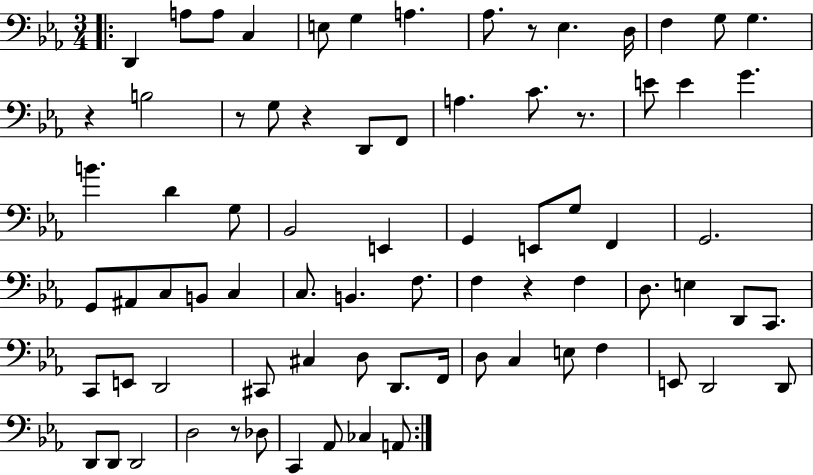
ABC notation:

X:1
T:
M:3/4
L:1/8
K:Eb clef=bass
|: D,,2 =A, =A, C,2 | =E, G,2 =A,3 | A,3/2 z E,3 D,/2 | F,2 G, G,3 |
z2 =B,4 | z G, z2 D,, F,, | =A,3 C3/2 z3/2 | =E =E2 G3 |
=B3 D2 G, | B,,4 =E,,2 | G,,2 =E,, G, F,,2 | G,,6 |
G,, ^A,, C, =B,, C,2 | C,3/2 =B,,3 F,3/2 | F,2 z2 F,2 | D,3/2 =E,2 D,, C,,3/2 |
C,, =E,, D,,4 | ^C,, ^C,2 D, D,,3/2 F,,/2 | D, C,2 =E, F,2 | =E,, D,,4 D,, |
D,, D,, D,,4 | D,4 z _D, | C,,2 A,, _C,2 =A,, :|